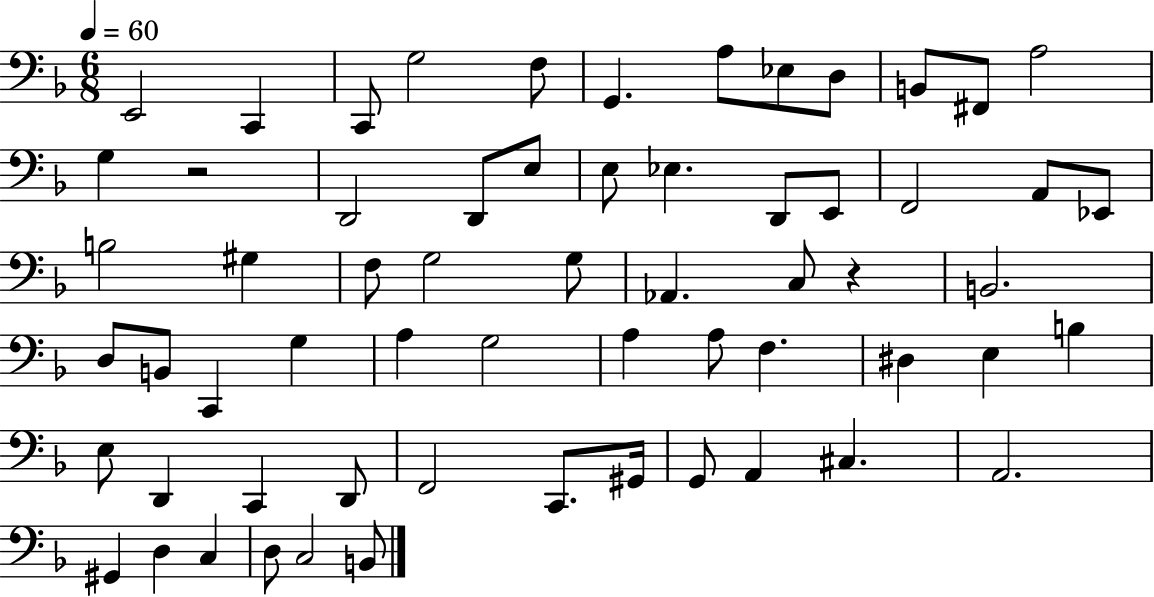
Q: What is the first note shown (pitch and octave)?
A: E2